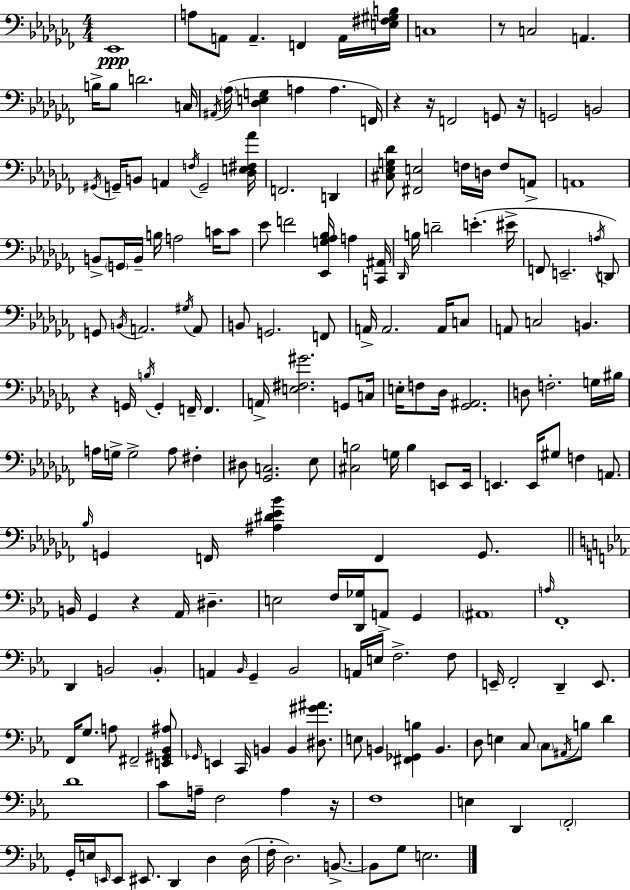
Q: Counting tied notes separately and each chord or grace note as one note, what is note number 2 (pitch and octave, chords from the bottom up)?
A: A3